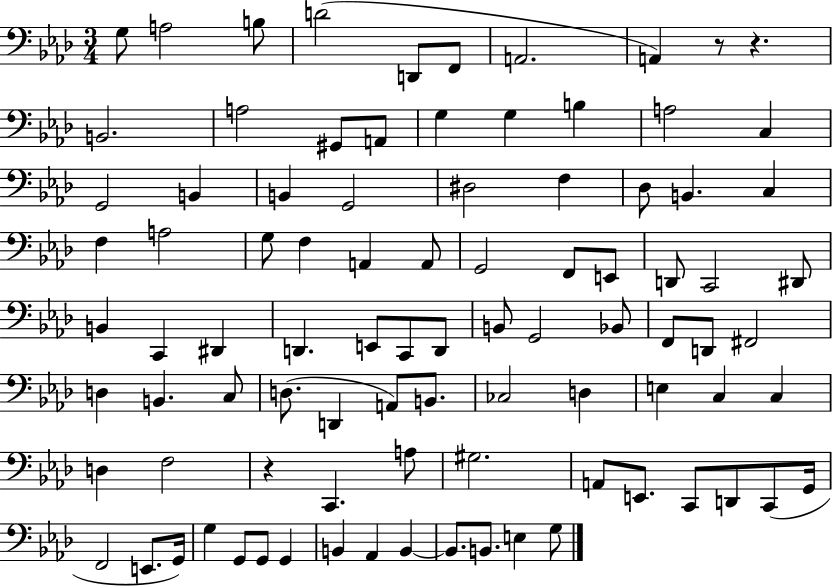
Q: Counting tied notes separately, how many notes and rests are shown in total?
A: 91